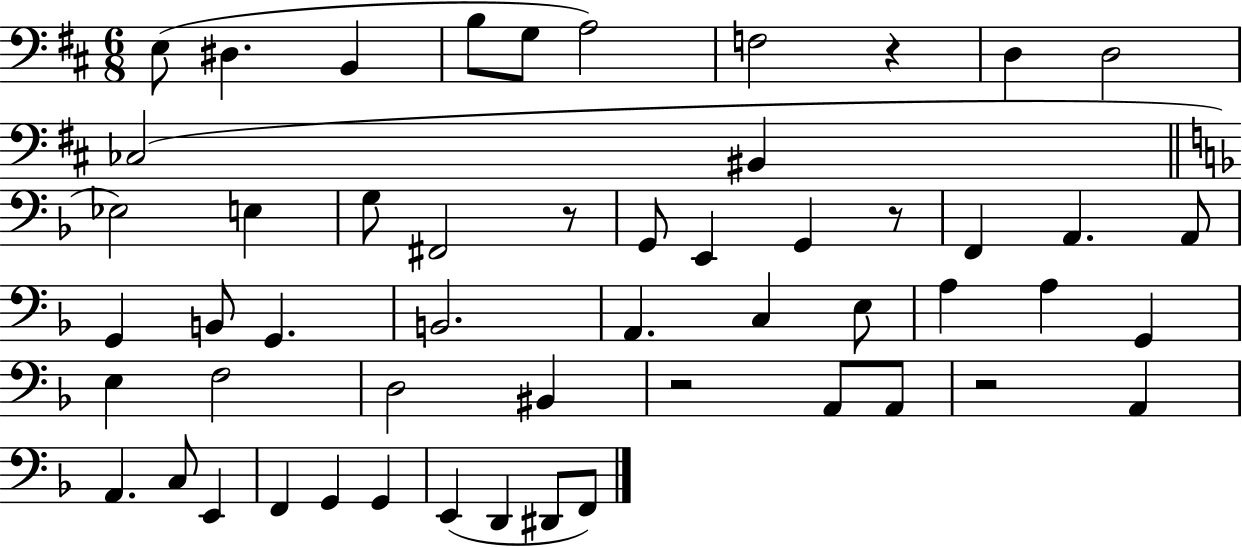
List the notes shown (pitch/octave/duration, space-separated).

E3/e D#3/q. B2/q B3/e G3/e A3/h F3/h R/q D3/q D3/h Cb3/h B#2/q Eb3/h E3/q G3/e F#2/h R/e G2/e E2/q G2/q R/e F2/q A2/q. A2/e G2/q B2/e G2/q. B2/h. A2/q. C3/q E3/e A3/q A3/q G2/q E3/q F3/h D3/h B#2/q R/h A2/e A2/e R/h A2/q A2/q. C3/e E2/q F2/q G2/q G2/q E2/q D2/q D#2/e F2/e